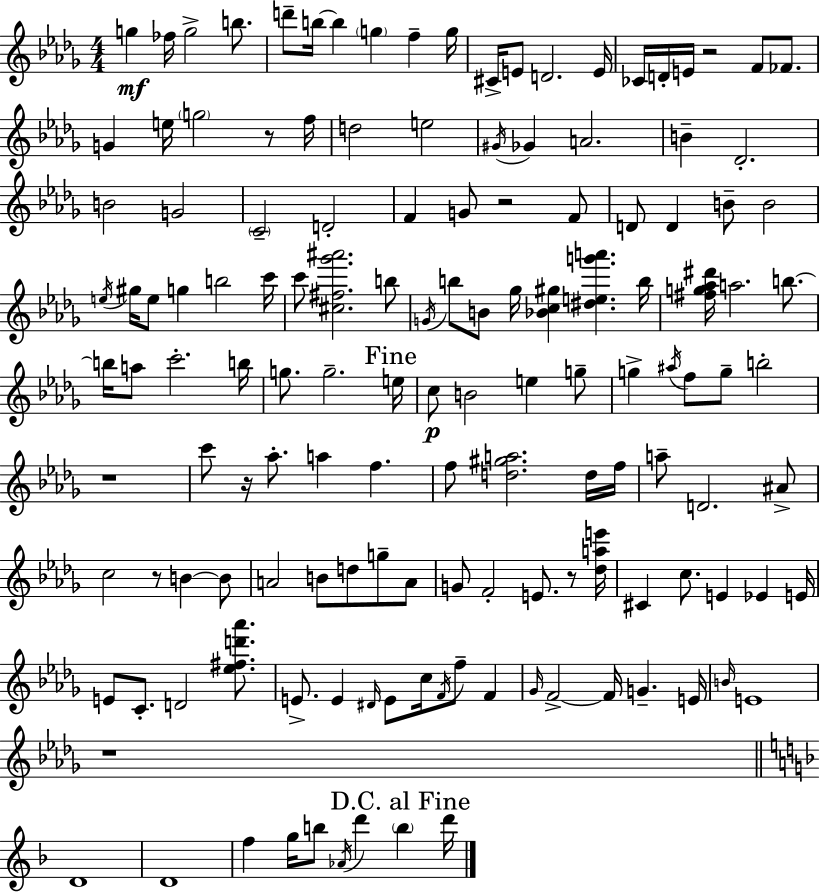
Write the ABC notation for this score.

X:1
T:
M:4/4
L:1/8
K:Bbm
!mf!=g2 _f/2 !accent!=g4 =b3/2 | !tenuto!=d' =b/2- =b2 =g2 !tenuto!f2 =g/2 | !accent!^C/2 =E =D6 =E/2 | _C/2 .=D/2 =E/2 z4 F _F3/2 |
=G2 =e/2 =g4 z f/2 | =d4 =e4 | {/^G/2} _G2 =A6 | !tenuto!=B2 .D6 |
=B4 =G4 | !tenuto!C4 .=D4 | F2 =G z4 F | =D =D2 !tenuto!=B =B4 |
{/=e/2} ^g/2 =e =g2 =b4 c'/2 | c' [^c^fg'^a']6 =b | {/=G/2} =b =B _g/2 [_Bc^g]2 [^d=e=g'=a']3 =b/2 | [^f=ga^d']/2 =a6 =b3/2- |
=b/2 =a .c'6 =b/2 | =g3/2 !tenuto!=g6 =e/2 "^Fine"| !p!c =B4 =e2 !tenuto!=g | !accent!=g2 {/^a/2} f !tenuto!=g .=b4 |
z8 | c' z/2 .a3/2 =a2 f3 | f [=d^g=a]6 =d/2 f/2 | !tenuto!=a =D6 !accent!^A |
c4 z =B2- =B | =A4 =B =d !tenuto!=g =A | =G .F4 =E3/2 z [d=a=e']/2 | ^C2 =c3/2 =E2 _E2 =E/2 |
=E .C3/2 =D4 [_e^f=d'a']3/2 | !accent!=E3/2 =E2 {^D/2} =E c/2 {/F/2} !tenuto!f F2 | {G/2} !accent!F4- F/2 !tenuto!=G3 =E/2 | {=B/2} =E8 |
z8 ||
K:Dm
D8 | D8 | f2 g/2 =b {/_A/2} d'2 =b2 d'/2 "^D.C. al Fine"|]